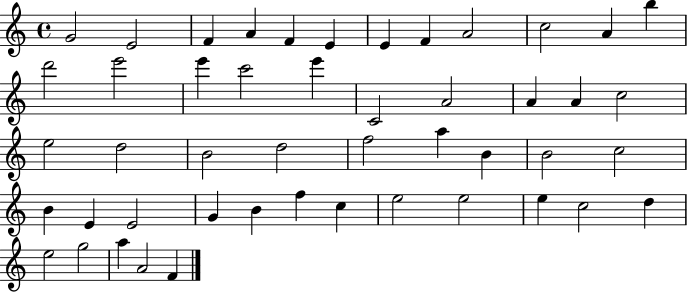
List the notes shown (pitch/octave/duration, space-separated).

G4/h E4/h F4/q A4/q F4/q E4/q E4/q F4/q A4/h C5/h A4/q B5/q D6/h E6/h E6/q C6/h E6/q C4/h A4/h A4/q A4/q C5/h E5/h D5/h B4/h D5/h F5/h A5/q B4/q B4/h C5/h B4/q E4/q E4/h G4/q B4/q F5/q C5/q E5/h E5/h E5/q C5/h D5/q E5/h G5/h A5/q A4/h F4/q